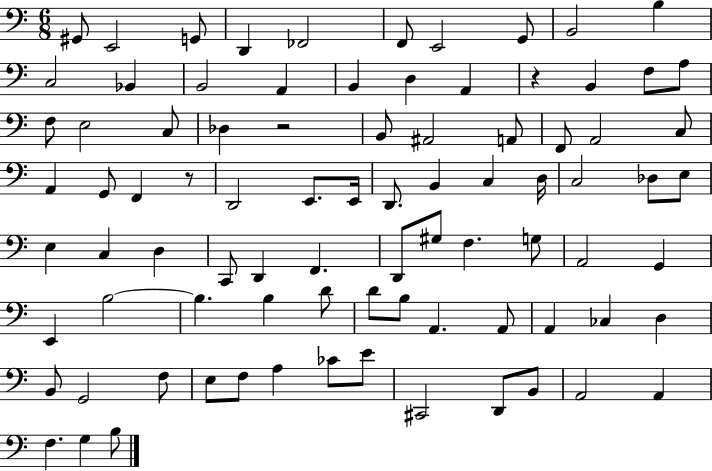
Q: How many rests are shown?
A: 3